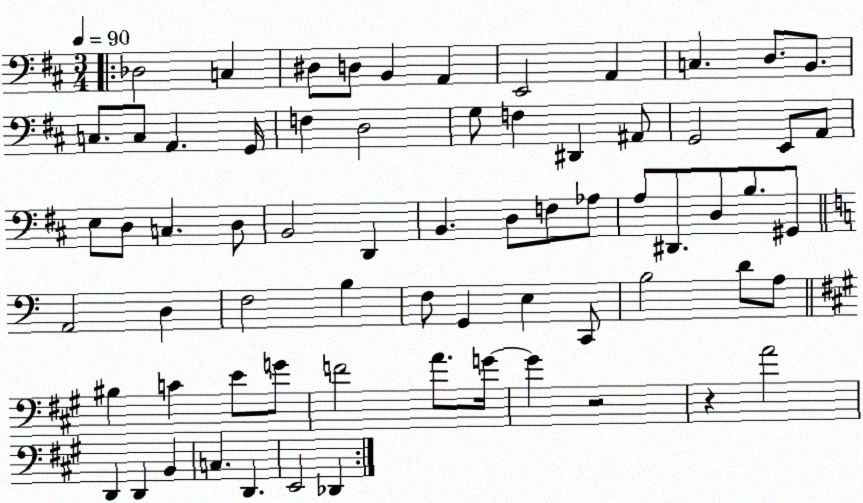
X:1
T:
M:3/4
L:1/8
Q:1/4=90
K:D clef=bass
|: _D,4 =C,2 | ^D, =D, B,,2 A,,2 | E,,4 A,,2 | =C,3 D,3/2 B,,3/2 |
=C,3/2 =C, A,,3 G,,/2 | =F,2 D,4 | G, =F,2 ^D,,2 ^A,, | G,,4 E,, A,, |
E, D, =C,3 D, | B,,4 D,,2 | B,,3 D, =F, _A, | A, ^D,,3/2 =D, B,3/2 ^G,, ||
K:Am clef=bass
A,,4 D,2 | F,4 B,2 | F, G,,2 E,2 C,, | B,4 D A, ||
K:A clef=bass
^B,2 =C2 E =G | =F4 A3/2 =G/2- | =G2 z4 | z2 A4 |
D,,2 D,,2 B,,2 | =C,3 D,,3 | E,,4 _D,,2 :|